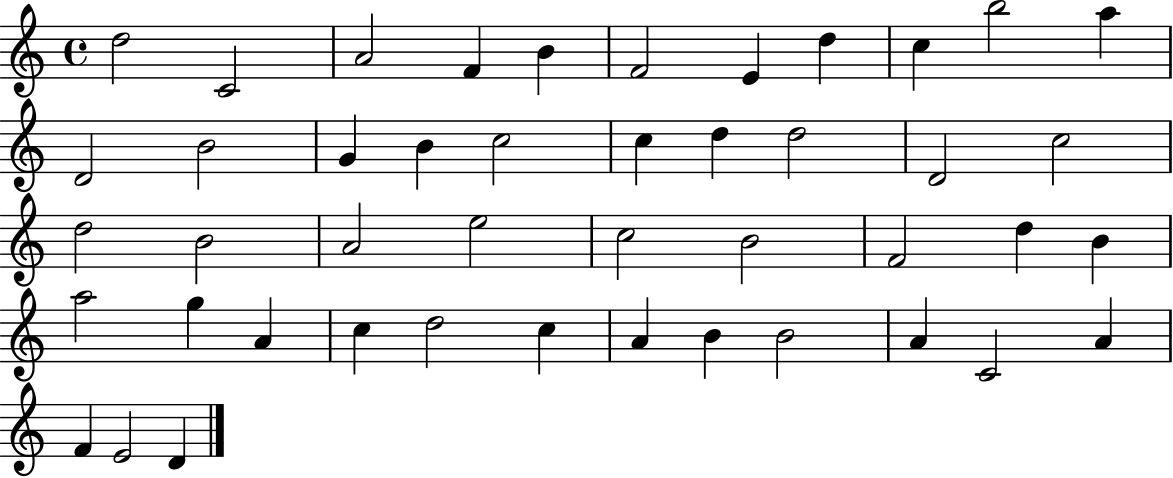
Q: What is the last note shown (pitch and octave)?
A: D4